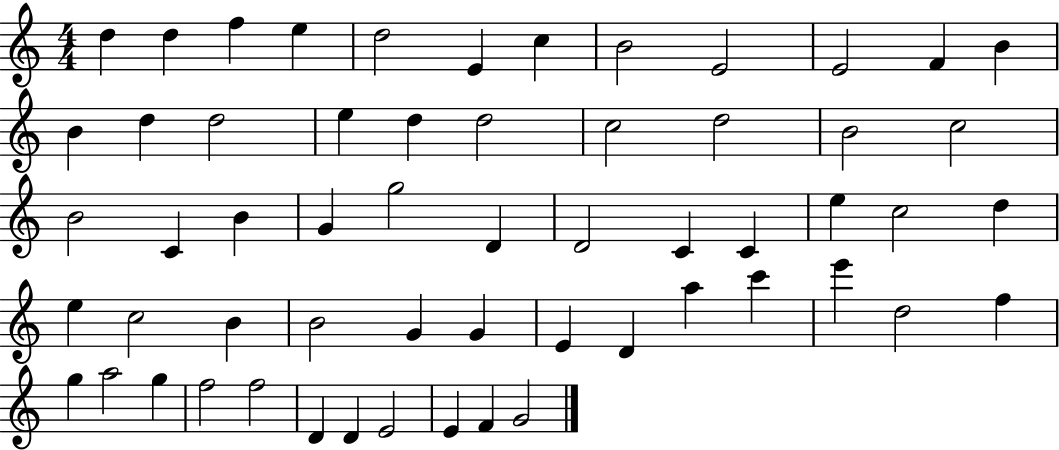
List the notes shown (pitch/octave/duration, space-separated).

D5/q D5/q F5/q E5/q D5/h E4/q C5/q B4/h E4/h E4/h F4/q B4/q B4/q D5/q D5/h E5/q D5/q D5/h C5/h D5/h B4/h C5/h B4/h C4/q B4/q G4/q G5/h D4/q D4/h C4/q C4/q E5/q C5/h D5/q E5/q C5/h B4/q B4/h G4/q G4/q E4/q D4/q A5/q C6/q E6/q D5/h F5/q G5/q A5/h G5/q F5/h F5/h D4/q D4/q E4/h E4/q F4/q G4/h